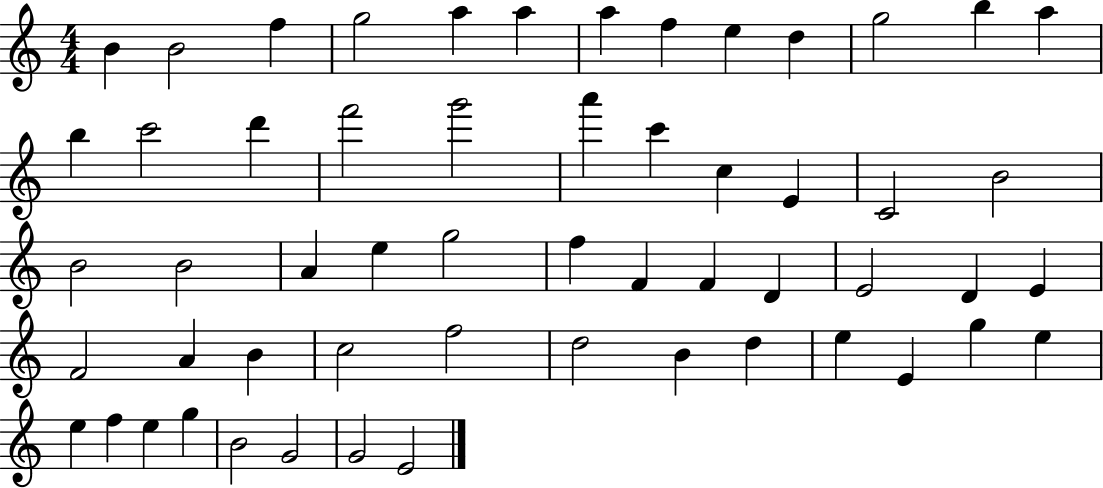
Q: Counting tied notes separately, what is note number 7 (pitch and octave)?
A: A5